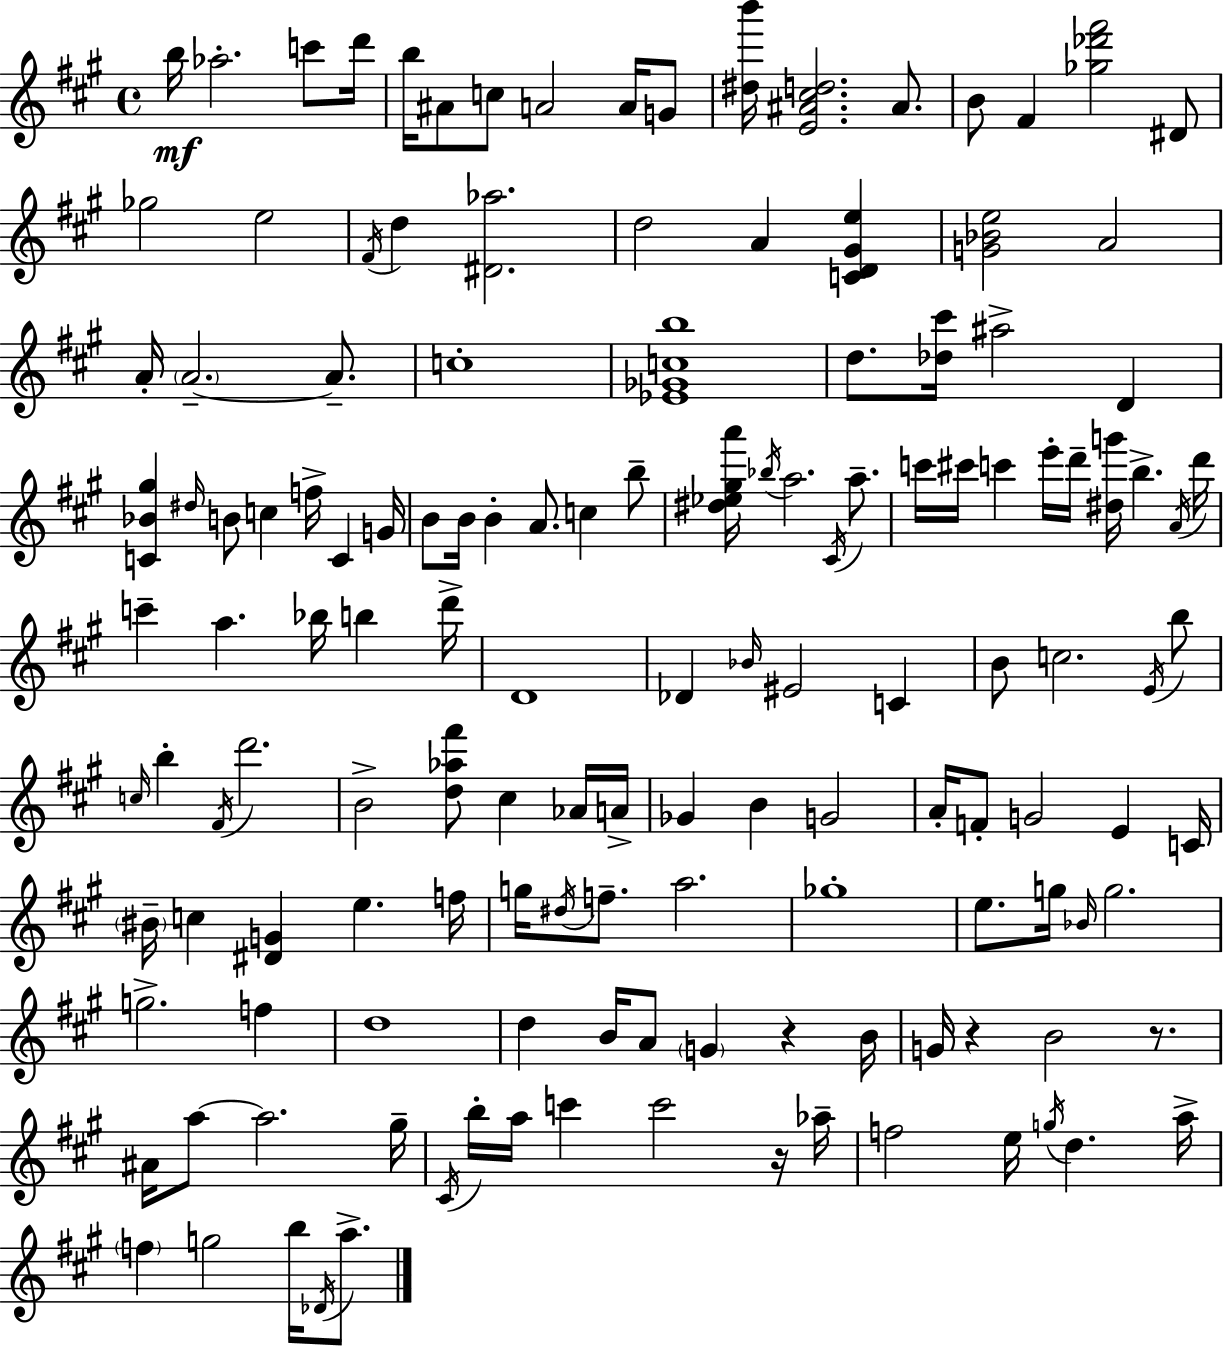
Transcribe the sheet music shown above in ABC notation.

X:1
T:
M:C
L:1/8
K:A
!mf!b/2 ._a6 =c' d'/2 | b/2 ^A =c =A4 =A/2 =G | [^db']/2 [E^Ac=d]6 ^A3/2 | B F2 [_g_d'f']4 ^D |
_g4 e4 | {/F/2} d2 [^D_a]6 | d4 A2 [=CDGe]2 | [=G_Be]4 A4 |
.A/2 !tenuto!A6- !tenuto!A3/2 | .=c8 | [_E_G=cb]8 | d3/2 [_dc']/2 !accent!^a4 =D2 |
[=C_Bg]2 {^d/2} =B =c2 !accent!=f/2 =C2 =G/2 | B B/2 .B2 A3/2 =c2 !tenuto!b | [^d_ega']/2 {/_b/2} a6 {/C/2} !tenuto!a3/2 | =c'/2 ^c'/2 =c'2 .e'/2 !tenuto!d'/2 [^d=g']/2 !accent!b3 {/A/2} =d'/2 |
!tenuto!=c'2 a3 _b/2 =b2 !accent!d'/2 | D8 | _D2 {_B/2} ^E4 =C2 | B =c6 {/E/2} b |
{=c/2} .b2 {/F/2} d'6 | !accent!B4 [d_af'] c2 _A/2 !accent!=A/2 | _G2 B2 =G4 | .A/2 .=F =G4 E2 =C/2 |
!tenuto!^B/2 =c2 [^D=G]2 e3 =f/2 | =g/2 {/^d/2} !tenuto!=f3/2 a6 | ._g8 | e3/2 =g/2 {_B/2} =g6 |
!accent!=g6 =f2 | d8 | d2 B/2 A =G2 z2 B/2 | =G/2 z2 B4 z3/2 |
^A/2 =a- =a6 !tenuto!g/2 | {/C/2} .b/2 a/2 =c'2 =c'4 z/2 !tenuto!_a/2 | =f4 e/2 {/=g/2} d3 !accent!a/2 | =f2 =g4 b/2 {/_D/2} !accent!a3/2 |]